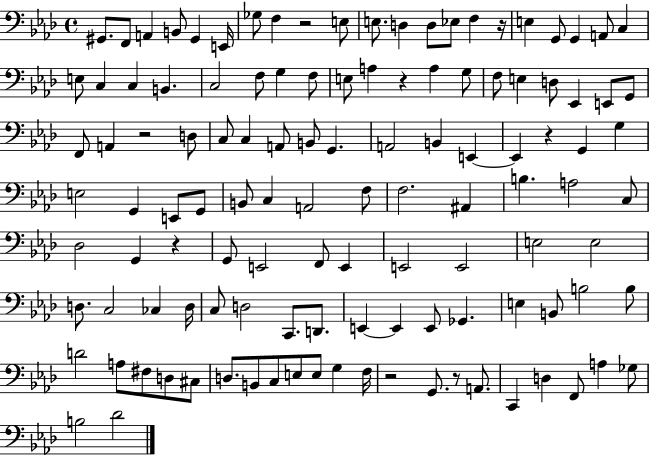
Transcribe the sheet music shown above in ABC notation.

X:1
T:
M:C
L:1/8
K:Ab clef=bass
^G,,3/2 F,, =A,,2 =B,, ^G,,2 =E,,/2 | _G, F,2 z4 =E, | =E,3/2 =D,2 =D, _E, F,2 z/2 | =E,2 G,, G,,2 =A,, C,2 |
=E, C,2 C,2 =B,,3 | C,4 F, G,2 F, | =E, =A,2 z2 =A,2 G, | F, =E,2 =D, _E,,2 =E,, G,, |
F,, =A,,2 z4 =D, | C, C,2 =A,, =B,, G,,3 | =A,,4 =B,,2 =E,,2- | =E,,2 z2 G,,2 G,2 |
=E,4 G,,2 =E,, G,, | =B,, C,2 =A,,4 F, | F,6 ^A,,2 | =B,3 =A,4 C, |
D,4 G,,2 z2 | G,, =E,,4 F,, =E,,2 | =E,,4 =E,,4 | =E,4 =E,4 |
=D,3/2 C,4 _C,2 =D,/2 | C, =D,4 C,,3/2 =D,,3/2 | =E,,2- =E,,2 =E,, _G,,3 | =E,2 =B,, =B,4 =B, |
=D4 =A, ^F, =D, ^C, | =D,3/2 =B,, C, =E, =E, G,2 F,/2 | z4 G,,3/2 z =A,,3/2 | C,,2 =D,2 F,, =A,2 _G, |
=B,4 D4 |]